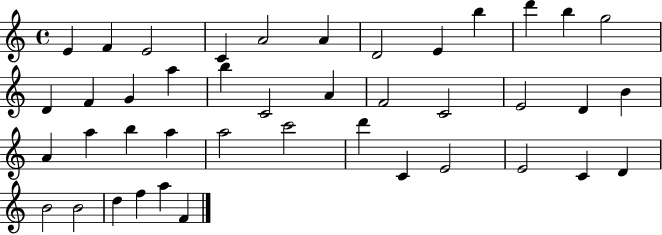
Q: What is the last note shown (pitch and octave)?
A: F4